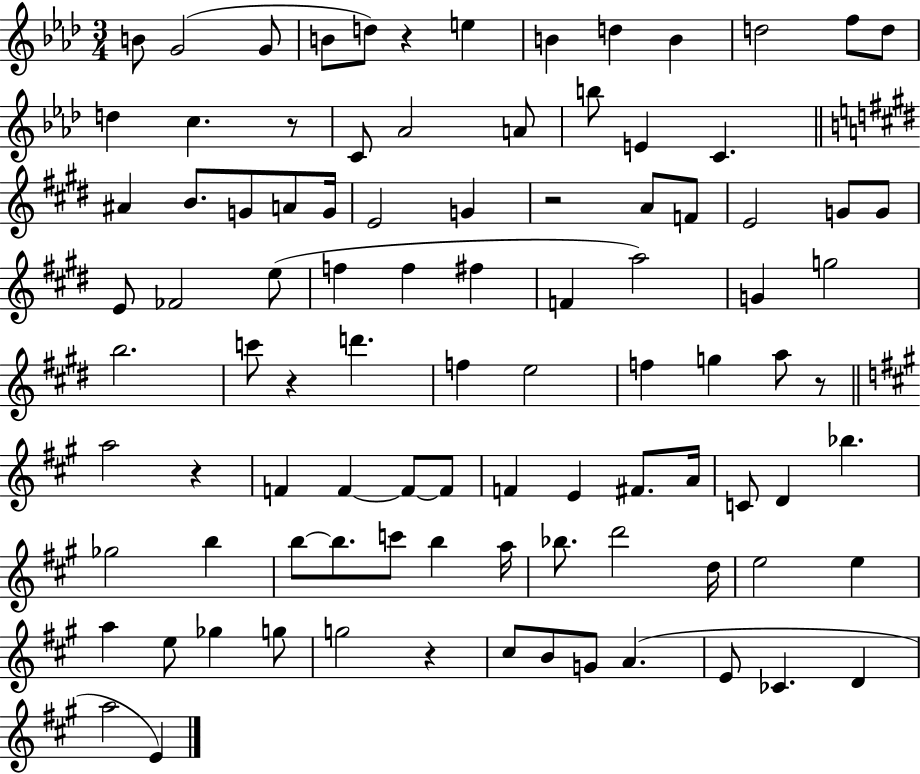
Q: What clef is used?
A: treble